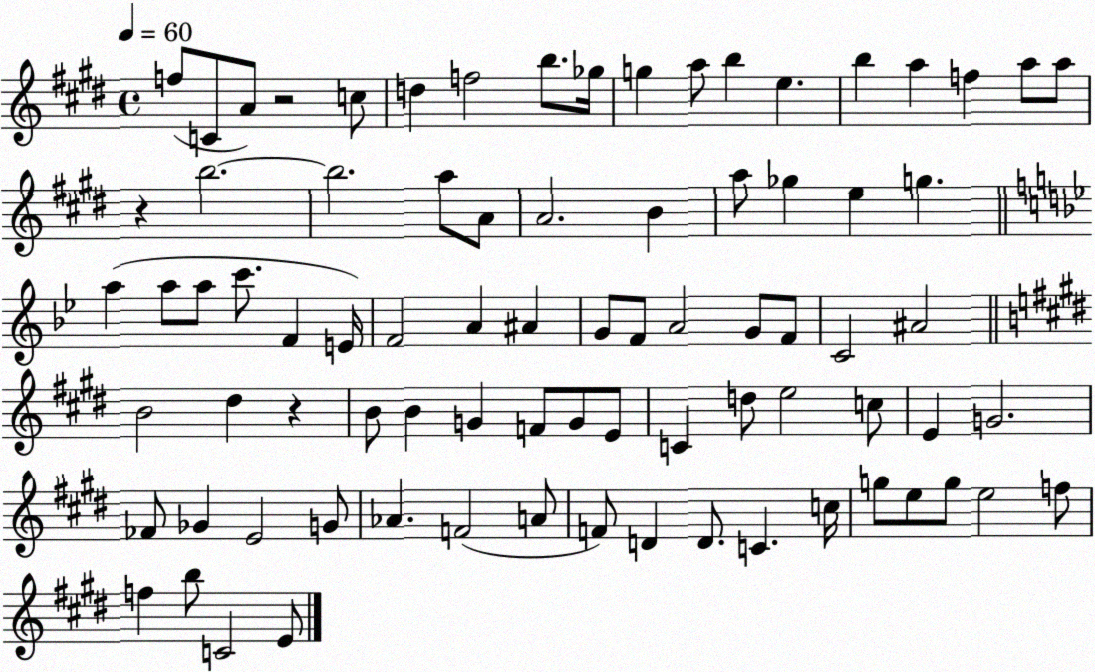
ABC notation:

X:1
T:
M:C
L:1/8
Q:1/4=60
K:E
(=f =C A) z4 =c | =d2 =f4 b3/2 _g/2 | =g2 a b2 e3 | b2 a2 =f2 a a |
z2 b6- | b6 a A | A6 B2 | a _g2 e2 =g3 ||
K:Bb
(a2 a a c'3/2 F2 =E/2) | F4 A2 ^A2 | G F A4 G F | C4 ^A4 ||
K:E
B4 d2 z2 | B B2 =G2 =F =G E | =C2 =d e4 =c | E2 =G6 |
_F _G2 E4 =G | _A3 (=F4 =A | =F) =D2 =D3/2 =C3 =c/2 | =g e =g e4 =f |
=f2 b =C4 E |]